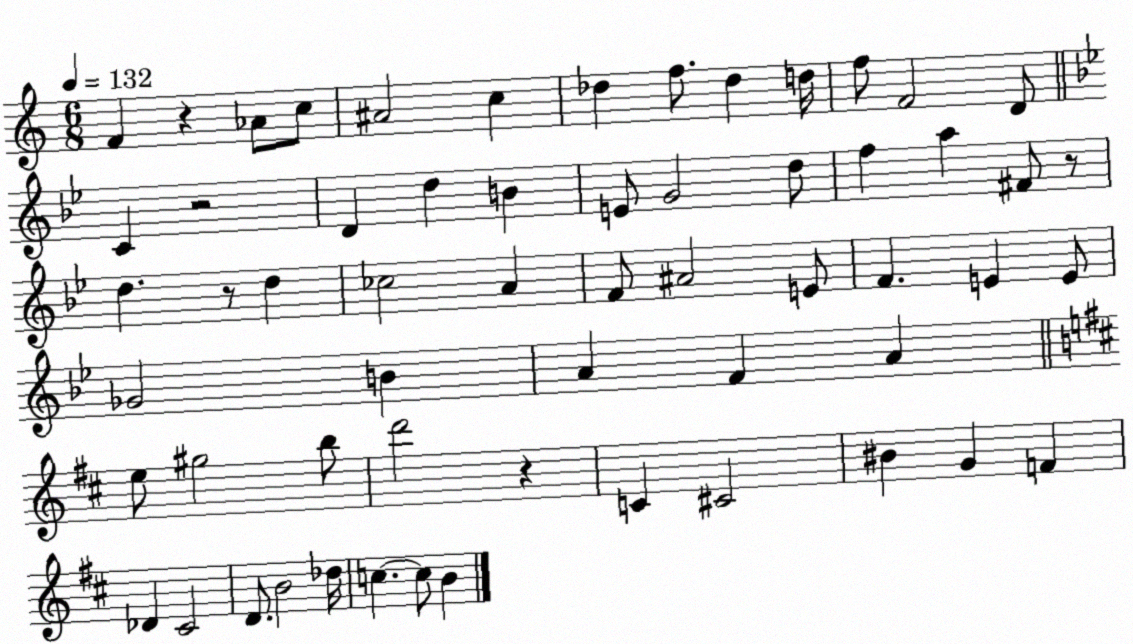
X:1
T:
M:6/8
L:1/8
Q:1/4=132
K:C
F2 z2 _A c | ^A4 c2 | _d2 f3/2 _d2 =d/2 | f F4 D ||
K:Bb
C2 z4 | D2 d2 =B2 | =E G4 d | f2 a2 ^F z |
d3 z d2 | _c4 A2 | F ^A4 =E | F3 =E2 =E |
_G4 =B2 | A2 F2 A2 ||
K:D
e ^g4 b | d'4 z2 | =C2 ^C4 | ^B2 G2 =F2 |
_D2 C4 | D3/2 B4 _d/2 | =c3- =c B2 |]